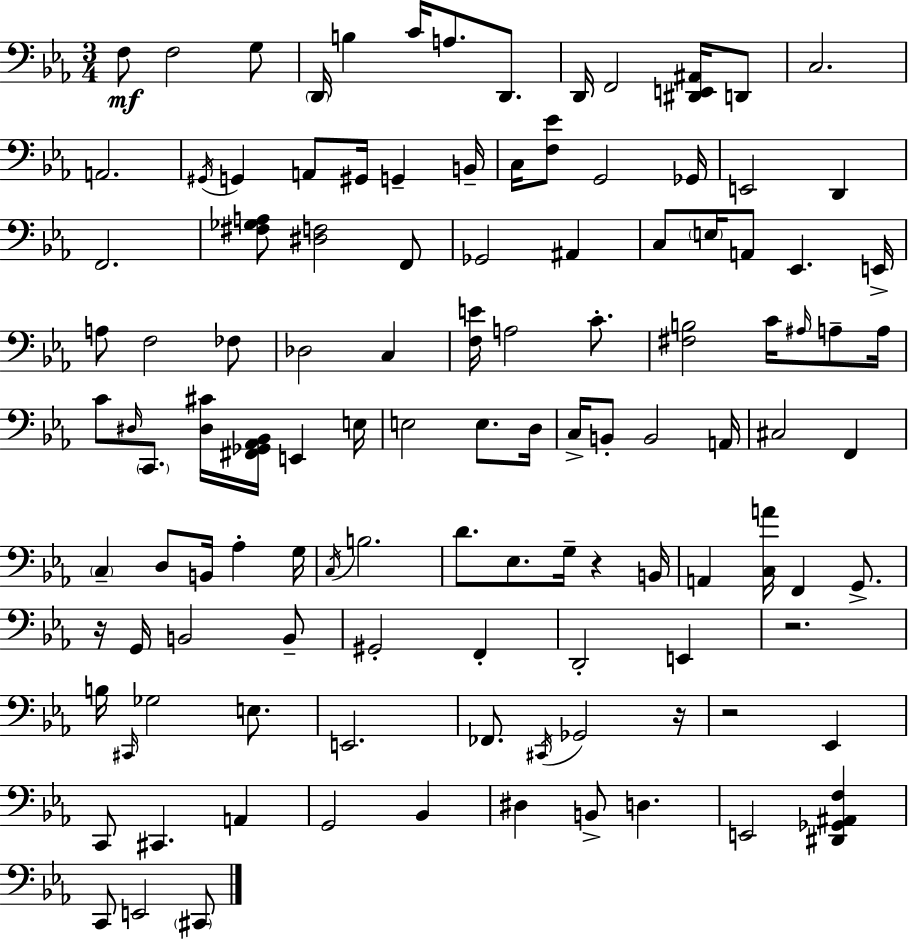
{
  \clef bass
  \numericTimeSignature
  \time 3/4
  \key ees \major
  f8\mf f2 g8 | \parenthesize d,16 b4 c'16 a8. d,8. | d,16 f,2 <dis, e, ais,>16 d,8 | c2. | \break a,2. | \acciaccatura { gis,16 } g,4 a,8 gis,16 g,4-- b,16-- | c16 <f ees'>8 g,2 ges,16 | e,2 d,4 | \break f,2. | <fis ges a>8 <dis f>2 f,8 | ges,2 ais,4 | c8 \parenthesize e16 a,8 ees,4. e,16-> | \break a8 f2 fes8 | des2 c4 | <f e'>16 a2 c'8.-. | <fis b>2 c'16 \grace { ais16 } a8-- a16 | \break c'8 \grace { dis16 } \parenthesize c,8. <dis cis'>16 <fis, ges, aes, bes,>16 e,4 e16 | e2 e8. d16 | c16-> b,8-. b,2 a,16 | cis2 f,4 | \break \parenthesize c4-- d8 b,16 aes4-. g16 | \acciaccatura { c16 } b2. | d'8. ees8. g16-- r4 b,16 | a,4 <c a'>16 f,4 g,8.-> | \break r16 g,16 b,2 b,8-- | gis,2-. f,4-. | d,2-. e,4 | r2. | \break b16 \grace { cis,16 } ges2 e8. | e,2. | fes,8. \acciaccatura { cis,16 } ges,2 r16 | r2 ees,4 | \break c,8 cis,4. a,4 | g,2 bes,4 | dis4 b,8-> d4. | e,2 <dis, ges, ais, f>4 | \break c,8 e,2 \parenthesize cis,8 | \bar "|."
}